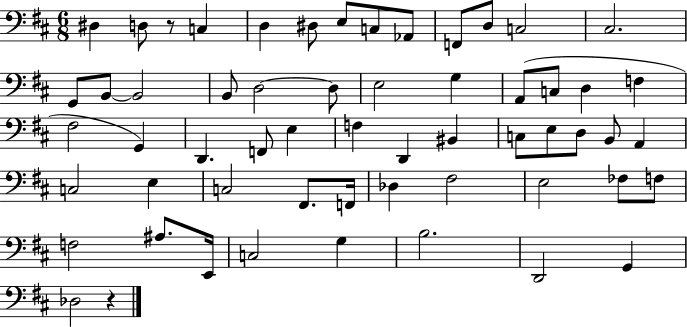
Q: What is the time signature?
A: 6/8